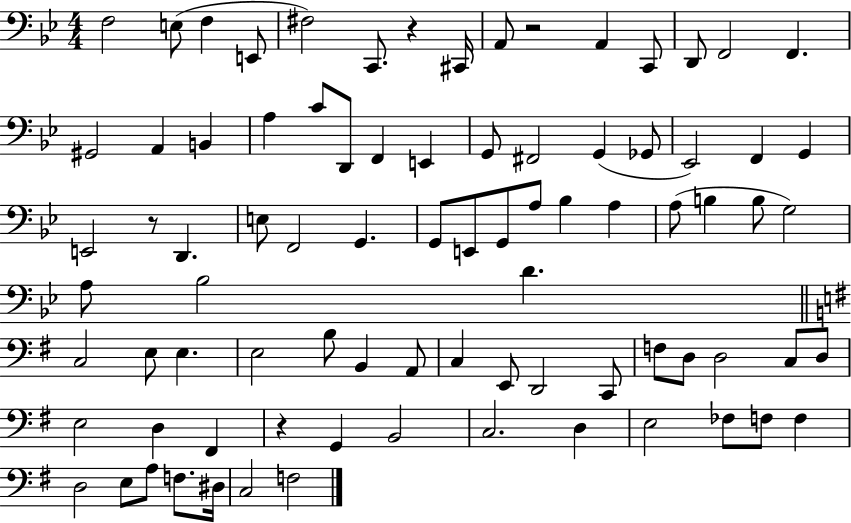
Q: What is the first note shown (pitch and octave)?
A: F3